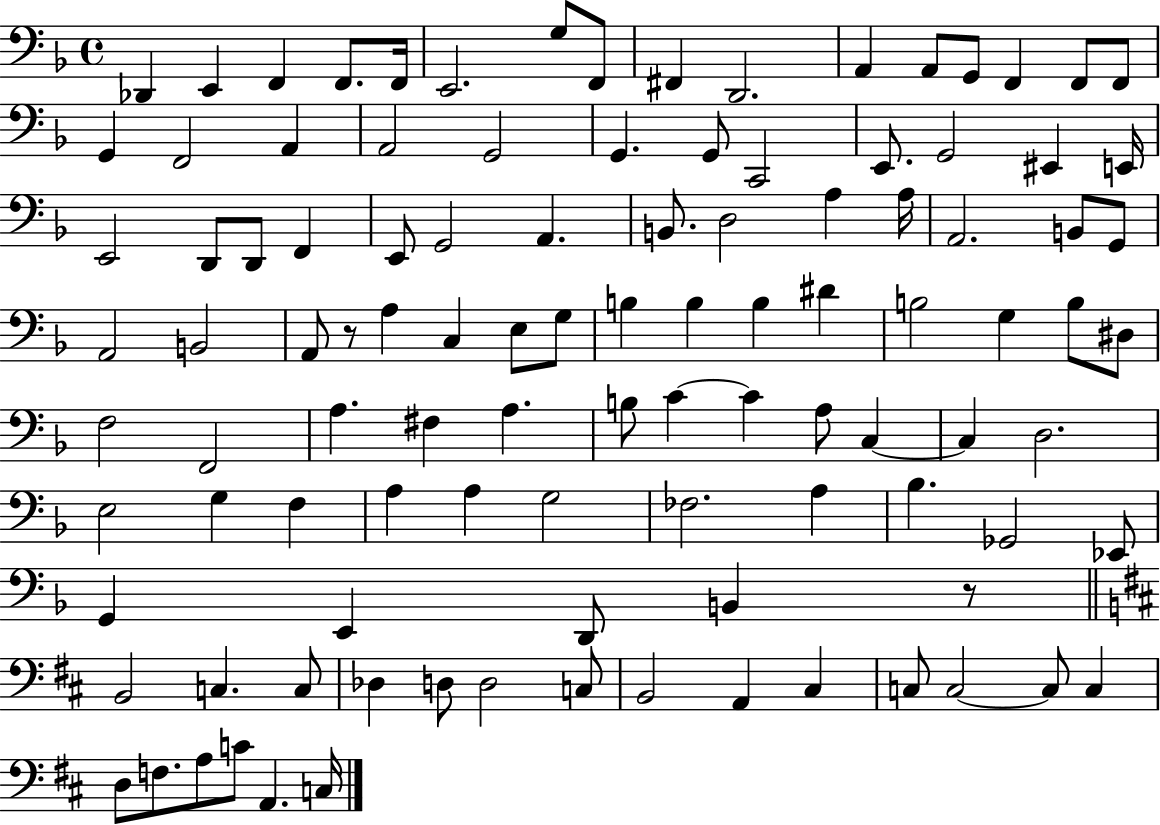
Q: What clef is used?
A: bass